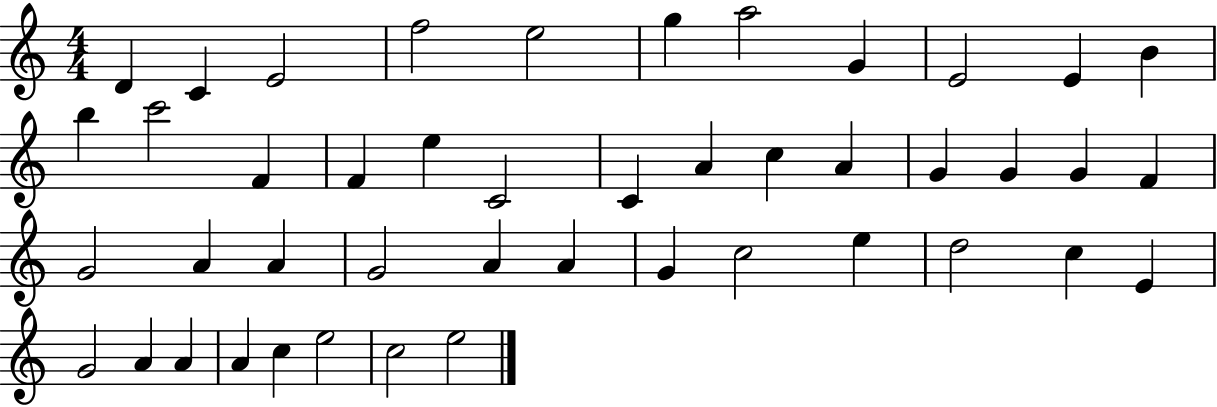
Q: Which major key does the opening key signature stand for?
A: C major